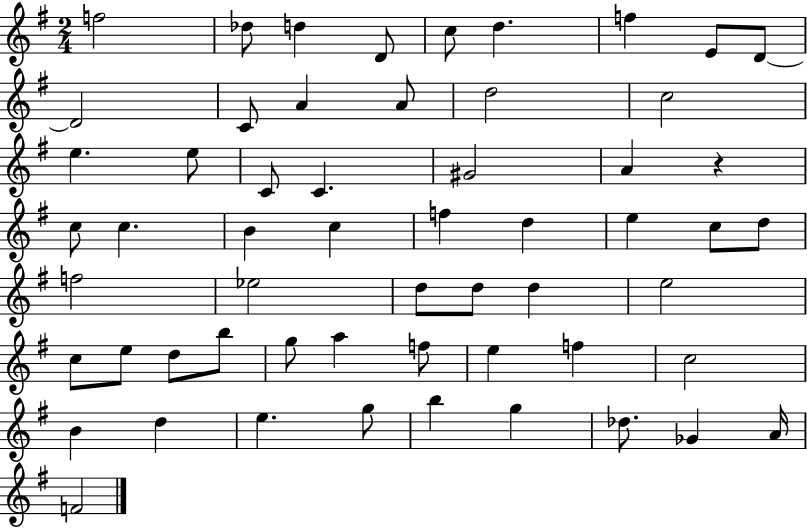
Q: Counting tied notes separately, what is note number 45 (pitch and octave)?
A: F5